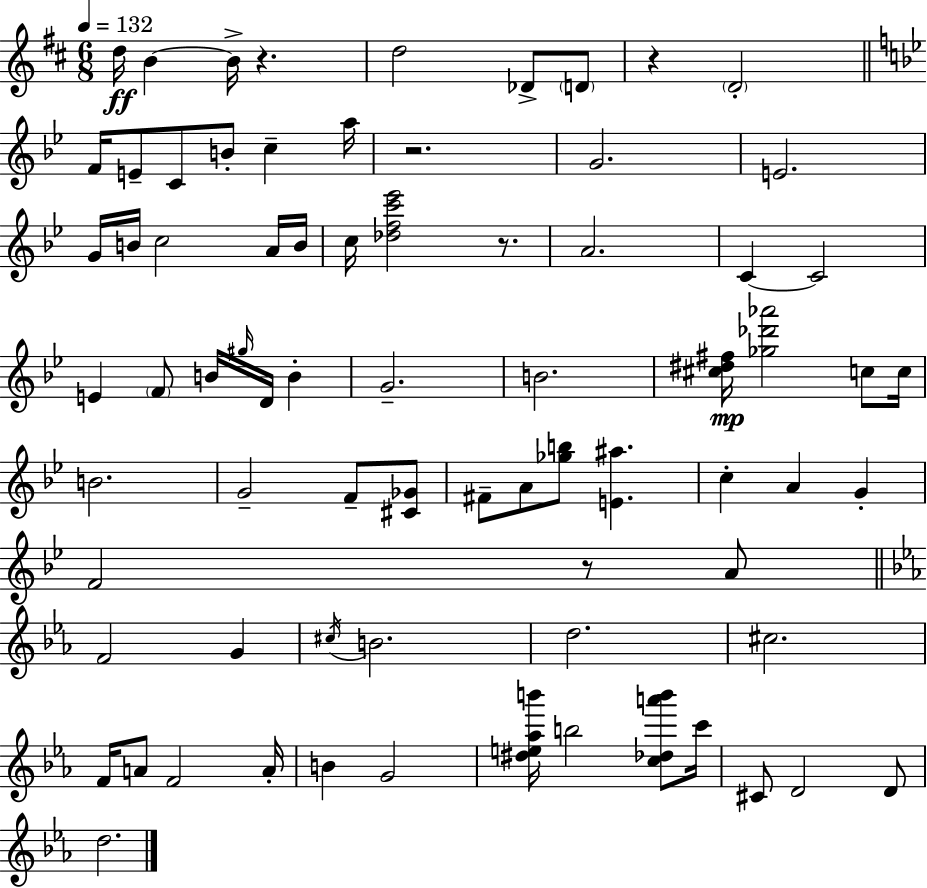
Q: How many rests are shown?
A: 5